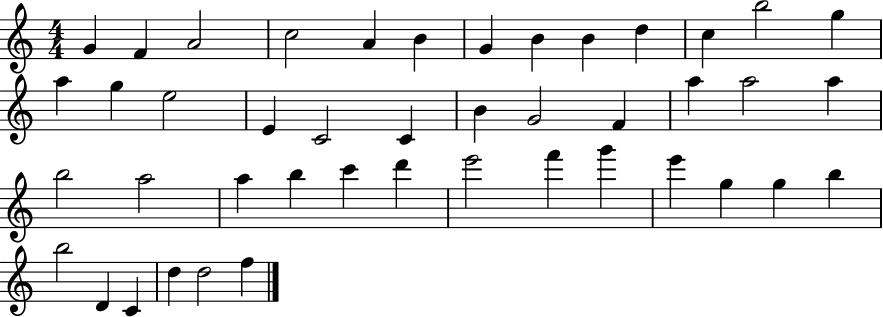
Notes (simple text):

G4/q F4/q A4/h C5/h A4/q B4/q G4/q B4/q B4/q D5/q C5/q B5/h G5/q A5/q G5/q E5/h E4/q C4/h C4/q B4/q G4/h F4/q A5/q A5/h A5/q B5/h A5/h A5/q B5/q C6/q D6/q E6/h F6/q G6/q E6/q G5/q G5/q B5/q B5/h D4/q C4/q D5/q D5/h F5/q